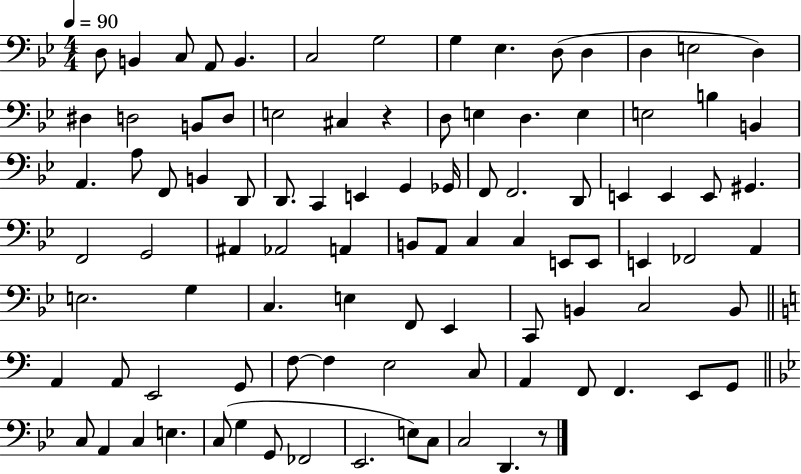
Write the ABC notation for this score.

X:1
T:
M:4/4
L:1/8
Q:1/4=90
K:Bb clef=bass
D, =B,,2 C, A,, =B,,3 | C,4 G,4 | G,2 E,3 (D, D,2 | D,2 =E,4 D,2) |
^D,2 =D,4 =B,, =D, | =E,4 ^C,2 z2 | D, =E,2 D,3 =E,2 | =E,4 =B,2 =B,,2 |
A,,3 A, F,, =B,,2 D,, | D,,3/2 C,,2 =E,,2 G,,2 _G,,/2 | F,, F,,6 D,, | =E,,2 =E,,2 =E,, ^G,,3 |
F,,4 G,,4 | ^A,,2 _A,,4 =A,,2 | =B,, A,, C,2 C,2 =E,, =E,, | =E,,2 _F,,4 A,,2 |
=E,6 G,2 | C,3 =E,2 F,, _E,,2 | C,, =B,,2 C,4 =B,, ||
K:C clef=bass
A,,2 A,, E,,4 G,, | F,- F,2 E,4 C, | A,,2 F,, F,,3 E,, G,, ||
K:Bb clef=bass
C, A,,2 C,2 =E,3 | (C, G,2 G,, _F,,4 | E,,6 =E,) C, | C,4 D,,3 z |]